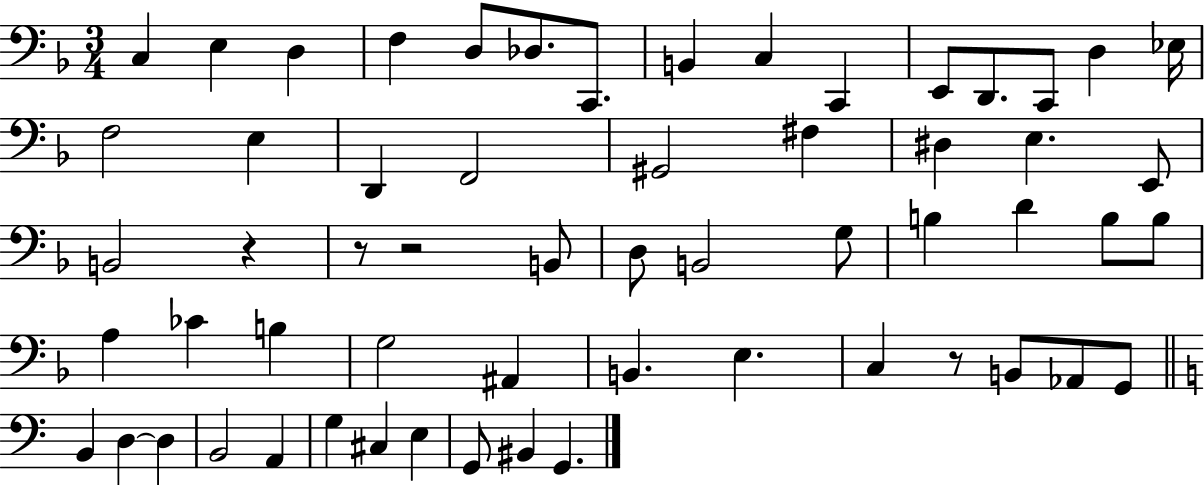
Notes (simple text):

C3/q E3/q D3/q F3/q D3/e Db3/e. C2/e. B2/q C3/q C2/q E2/e D2/e. C2/e D3/q Eb3/s F3/h E3/q D2/q F2/h G#2/h F#3/q D#3/q E3/q. E2/e B2/h R/q R/e R/h B2/e D3/e B2/h G3/e B3/q D4/q B3/e B3/e A3/q Cb4/q B3/q G3/h A#2/q B2/q. E3/q. C3/q R/e B2/e Ab2/e G2/e B2/q D3/q D3/q B2/h A2/q G3/q C#3/q E3/q G2/e B#2/q G2/q.